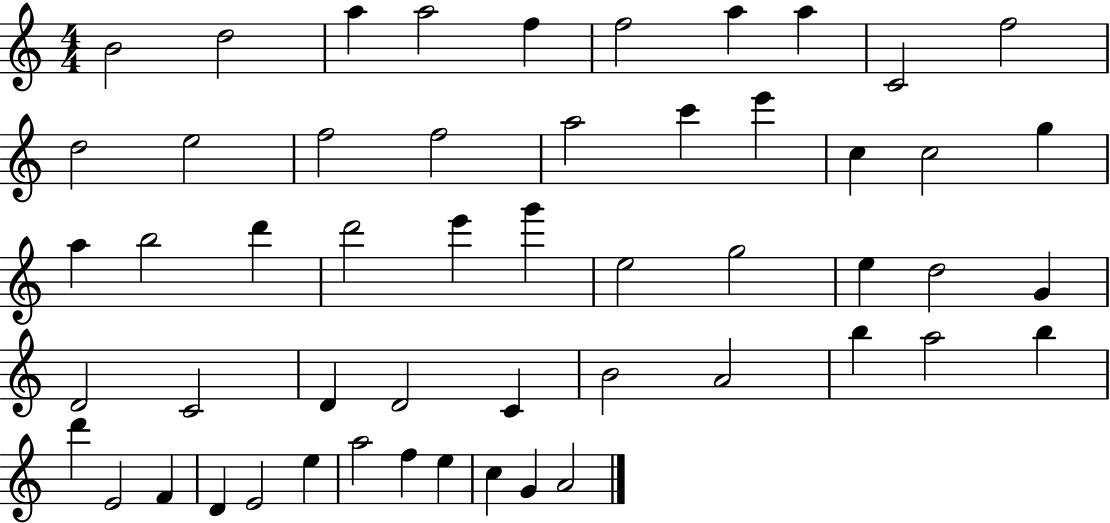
X:1
T:
M:4/4
L:1/8
K:C
B4 d4 | a2 a4 f2 | f4 a2 a2 | C4 f4 |
d4 e4 | f4 f4 | a4 c'2 e'2 | c2 c4 g2 |
a2 b4 d'2 | d'4 e'2 g'2 | e4 g4 | e2 d4 G2 |
D4 C4 | D2 D4 C2 | B4 A4 | b2 a4 b2 |
d'2 E4 F2 | D2 E4 e2 | a4 f2 e2 | c2 G2 A4 |]